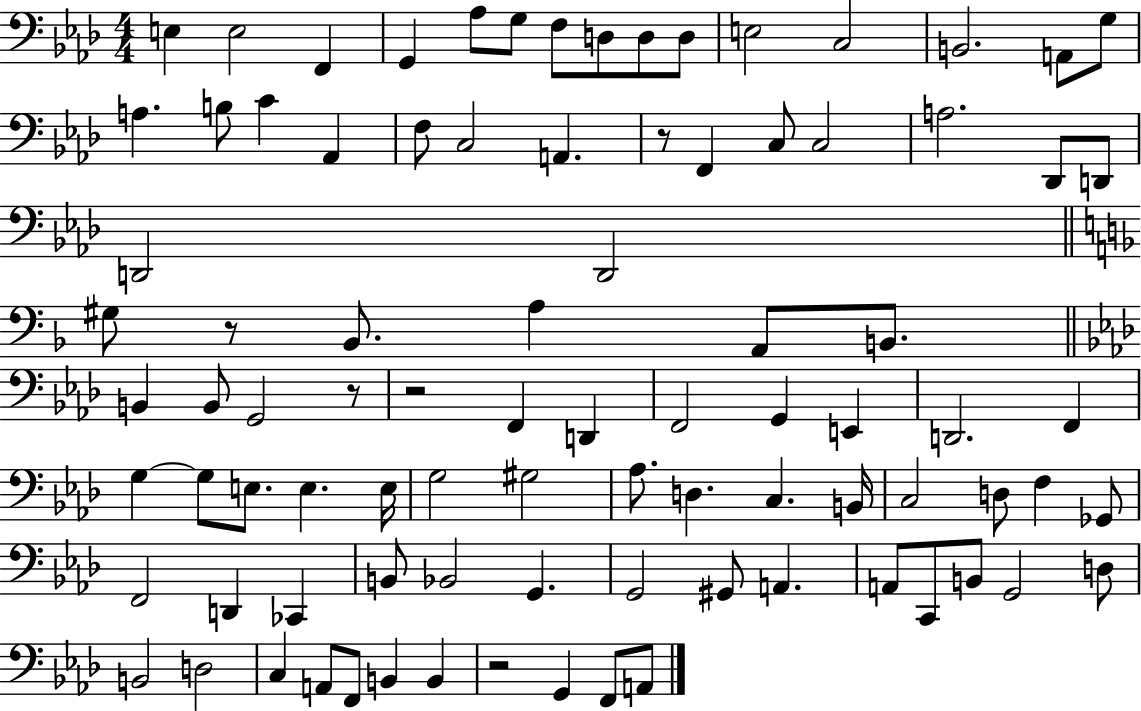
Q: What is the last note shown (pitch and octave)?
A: A2